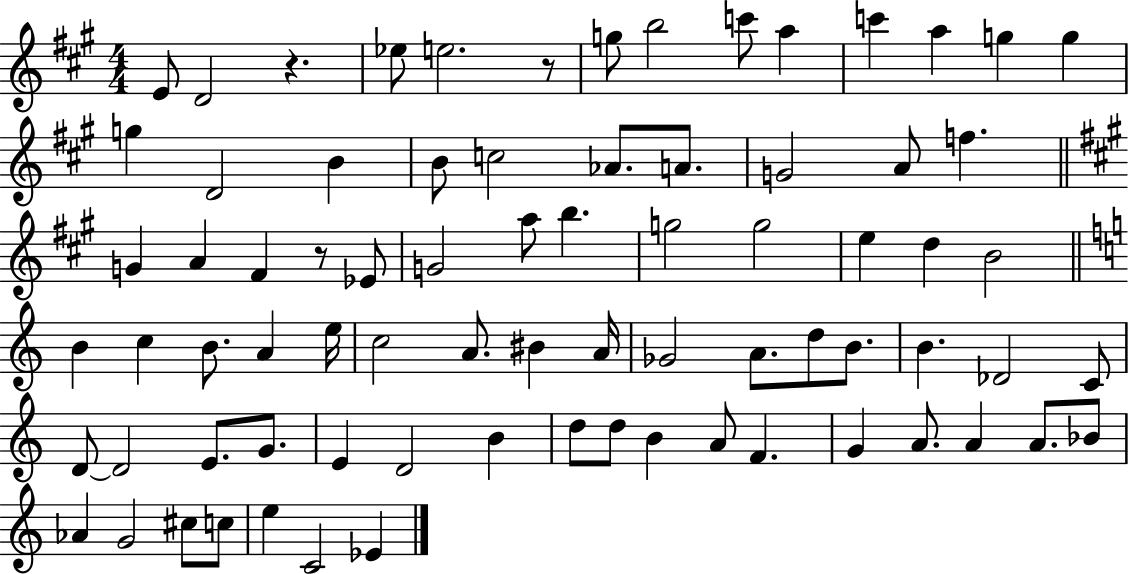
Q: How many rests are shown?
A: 3